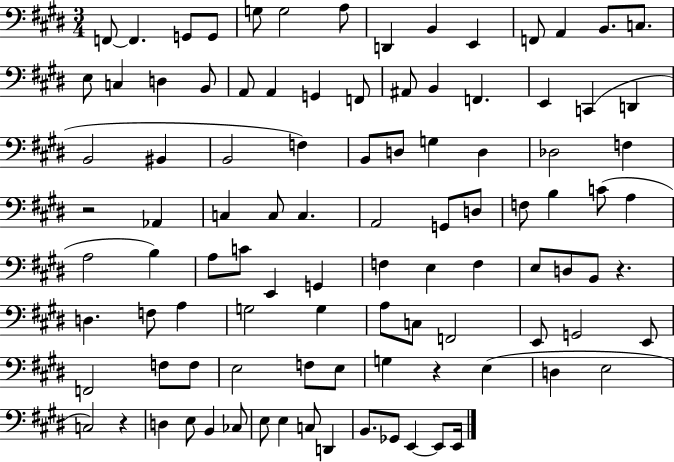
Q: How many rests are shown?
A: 4